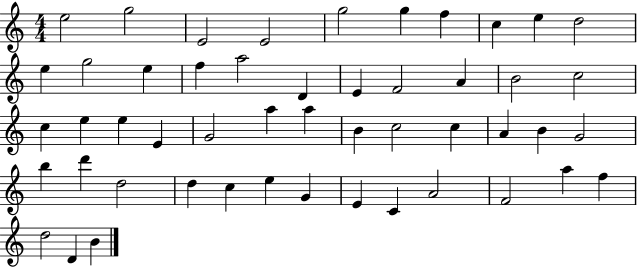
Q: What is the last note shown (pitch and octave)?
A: B4